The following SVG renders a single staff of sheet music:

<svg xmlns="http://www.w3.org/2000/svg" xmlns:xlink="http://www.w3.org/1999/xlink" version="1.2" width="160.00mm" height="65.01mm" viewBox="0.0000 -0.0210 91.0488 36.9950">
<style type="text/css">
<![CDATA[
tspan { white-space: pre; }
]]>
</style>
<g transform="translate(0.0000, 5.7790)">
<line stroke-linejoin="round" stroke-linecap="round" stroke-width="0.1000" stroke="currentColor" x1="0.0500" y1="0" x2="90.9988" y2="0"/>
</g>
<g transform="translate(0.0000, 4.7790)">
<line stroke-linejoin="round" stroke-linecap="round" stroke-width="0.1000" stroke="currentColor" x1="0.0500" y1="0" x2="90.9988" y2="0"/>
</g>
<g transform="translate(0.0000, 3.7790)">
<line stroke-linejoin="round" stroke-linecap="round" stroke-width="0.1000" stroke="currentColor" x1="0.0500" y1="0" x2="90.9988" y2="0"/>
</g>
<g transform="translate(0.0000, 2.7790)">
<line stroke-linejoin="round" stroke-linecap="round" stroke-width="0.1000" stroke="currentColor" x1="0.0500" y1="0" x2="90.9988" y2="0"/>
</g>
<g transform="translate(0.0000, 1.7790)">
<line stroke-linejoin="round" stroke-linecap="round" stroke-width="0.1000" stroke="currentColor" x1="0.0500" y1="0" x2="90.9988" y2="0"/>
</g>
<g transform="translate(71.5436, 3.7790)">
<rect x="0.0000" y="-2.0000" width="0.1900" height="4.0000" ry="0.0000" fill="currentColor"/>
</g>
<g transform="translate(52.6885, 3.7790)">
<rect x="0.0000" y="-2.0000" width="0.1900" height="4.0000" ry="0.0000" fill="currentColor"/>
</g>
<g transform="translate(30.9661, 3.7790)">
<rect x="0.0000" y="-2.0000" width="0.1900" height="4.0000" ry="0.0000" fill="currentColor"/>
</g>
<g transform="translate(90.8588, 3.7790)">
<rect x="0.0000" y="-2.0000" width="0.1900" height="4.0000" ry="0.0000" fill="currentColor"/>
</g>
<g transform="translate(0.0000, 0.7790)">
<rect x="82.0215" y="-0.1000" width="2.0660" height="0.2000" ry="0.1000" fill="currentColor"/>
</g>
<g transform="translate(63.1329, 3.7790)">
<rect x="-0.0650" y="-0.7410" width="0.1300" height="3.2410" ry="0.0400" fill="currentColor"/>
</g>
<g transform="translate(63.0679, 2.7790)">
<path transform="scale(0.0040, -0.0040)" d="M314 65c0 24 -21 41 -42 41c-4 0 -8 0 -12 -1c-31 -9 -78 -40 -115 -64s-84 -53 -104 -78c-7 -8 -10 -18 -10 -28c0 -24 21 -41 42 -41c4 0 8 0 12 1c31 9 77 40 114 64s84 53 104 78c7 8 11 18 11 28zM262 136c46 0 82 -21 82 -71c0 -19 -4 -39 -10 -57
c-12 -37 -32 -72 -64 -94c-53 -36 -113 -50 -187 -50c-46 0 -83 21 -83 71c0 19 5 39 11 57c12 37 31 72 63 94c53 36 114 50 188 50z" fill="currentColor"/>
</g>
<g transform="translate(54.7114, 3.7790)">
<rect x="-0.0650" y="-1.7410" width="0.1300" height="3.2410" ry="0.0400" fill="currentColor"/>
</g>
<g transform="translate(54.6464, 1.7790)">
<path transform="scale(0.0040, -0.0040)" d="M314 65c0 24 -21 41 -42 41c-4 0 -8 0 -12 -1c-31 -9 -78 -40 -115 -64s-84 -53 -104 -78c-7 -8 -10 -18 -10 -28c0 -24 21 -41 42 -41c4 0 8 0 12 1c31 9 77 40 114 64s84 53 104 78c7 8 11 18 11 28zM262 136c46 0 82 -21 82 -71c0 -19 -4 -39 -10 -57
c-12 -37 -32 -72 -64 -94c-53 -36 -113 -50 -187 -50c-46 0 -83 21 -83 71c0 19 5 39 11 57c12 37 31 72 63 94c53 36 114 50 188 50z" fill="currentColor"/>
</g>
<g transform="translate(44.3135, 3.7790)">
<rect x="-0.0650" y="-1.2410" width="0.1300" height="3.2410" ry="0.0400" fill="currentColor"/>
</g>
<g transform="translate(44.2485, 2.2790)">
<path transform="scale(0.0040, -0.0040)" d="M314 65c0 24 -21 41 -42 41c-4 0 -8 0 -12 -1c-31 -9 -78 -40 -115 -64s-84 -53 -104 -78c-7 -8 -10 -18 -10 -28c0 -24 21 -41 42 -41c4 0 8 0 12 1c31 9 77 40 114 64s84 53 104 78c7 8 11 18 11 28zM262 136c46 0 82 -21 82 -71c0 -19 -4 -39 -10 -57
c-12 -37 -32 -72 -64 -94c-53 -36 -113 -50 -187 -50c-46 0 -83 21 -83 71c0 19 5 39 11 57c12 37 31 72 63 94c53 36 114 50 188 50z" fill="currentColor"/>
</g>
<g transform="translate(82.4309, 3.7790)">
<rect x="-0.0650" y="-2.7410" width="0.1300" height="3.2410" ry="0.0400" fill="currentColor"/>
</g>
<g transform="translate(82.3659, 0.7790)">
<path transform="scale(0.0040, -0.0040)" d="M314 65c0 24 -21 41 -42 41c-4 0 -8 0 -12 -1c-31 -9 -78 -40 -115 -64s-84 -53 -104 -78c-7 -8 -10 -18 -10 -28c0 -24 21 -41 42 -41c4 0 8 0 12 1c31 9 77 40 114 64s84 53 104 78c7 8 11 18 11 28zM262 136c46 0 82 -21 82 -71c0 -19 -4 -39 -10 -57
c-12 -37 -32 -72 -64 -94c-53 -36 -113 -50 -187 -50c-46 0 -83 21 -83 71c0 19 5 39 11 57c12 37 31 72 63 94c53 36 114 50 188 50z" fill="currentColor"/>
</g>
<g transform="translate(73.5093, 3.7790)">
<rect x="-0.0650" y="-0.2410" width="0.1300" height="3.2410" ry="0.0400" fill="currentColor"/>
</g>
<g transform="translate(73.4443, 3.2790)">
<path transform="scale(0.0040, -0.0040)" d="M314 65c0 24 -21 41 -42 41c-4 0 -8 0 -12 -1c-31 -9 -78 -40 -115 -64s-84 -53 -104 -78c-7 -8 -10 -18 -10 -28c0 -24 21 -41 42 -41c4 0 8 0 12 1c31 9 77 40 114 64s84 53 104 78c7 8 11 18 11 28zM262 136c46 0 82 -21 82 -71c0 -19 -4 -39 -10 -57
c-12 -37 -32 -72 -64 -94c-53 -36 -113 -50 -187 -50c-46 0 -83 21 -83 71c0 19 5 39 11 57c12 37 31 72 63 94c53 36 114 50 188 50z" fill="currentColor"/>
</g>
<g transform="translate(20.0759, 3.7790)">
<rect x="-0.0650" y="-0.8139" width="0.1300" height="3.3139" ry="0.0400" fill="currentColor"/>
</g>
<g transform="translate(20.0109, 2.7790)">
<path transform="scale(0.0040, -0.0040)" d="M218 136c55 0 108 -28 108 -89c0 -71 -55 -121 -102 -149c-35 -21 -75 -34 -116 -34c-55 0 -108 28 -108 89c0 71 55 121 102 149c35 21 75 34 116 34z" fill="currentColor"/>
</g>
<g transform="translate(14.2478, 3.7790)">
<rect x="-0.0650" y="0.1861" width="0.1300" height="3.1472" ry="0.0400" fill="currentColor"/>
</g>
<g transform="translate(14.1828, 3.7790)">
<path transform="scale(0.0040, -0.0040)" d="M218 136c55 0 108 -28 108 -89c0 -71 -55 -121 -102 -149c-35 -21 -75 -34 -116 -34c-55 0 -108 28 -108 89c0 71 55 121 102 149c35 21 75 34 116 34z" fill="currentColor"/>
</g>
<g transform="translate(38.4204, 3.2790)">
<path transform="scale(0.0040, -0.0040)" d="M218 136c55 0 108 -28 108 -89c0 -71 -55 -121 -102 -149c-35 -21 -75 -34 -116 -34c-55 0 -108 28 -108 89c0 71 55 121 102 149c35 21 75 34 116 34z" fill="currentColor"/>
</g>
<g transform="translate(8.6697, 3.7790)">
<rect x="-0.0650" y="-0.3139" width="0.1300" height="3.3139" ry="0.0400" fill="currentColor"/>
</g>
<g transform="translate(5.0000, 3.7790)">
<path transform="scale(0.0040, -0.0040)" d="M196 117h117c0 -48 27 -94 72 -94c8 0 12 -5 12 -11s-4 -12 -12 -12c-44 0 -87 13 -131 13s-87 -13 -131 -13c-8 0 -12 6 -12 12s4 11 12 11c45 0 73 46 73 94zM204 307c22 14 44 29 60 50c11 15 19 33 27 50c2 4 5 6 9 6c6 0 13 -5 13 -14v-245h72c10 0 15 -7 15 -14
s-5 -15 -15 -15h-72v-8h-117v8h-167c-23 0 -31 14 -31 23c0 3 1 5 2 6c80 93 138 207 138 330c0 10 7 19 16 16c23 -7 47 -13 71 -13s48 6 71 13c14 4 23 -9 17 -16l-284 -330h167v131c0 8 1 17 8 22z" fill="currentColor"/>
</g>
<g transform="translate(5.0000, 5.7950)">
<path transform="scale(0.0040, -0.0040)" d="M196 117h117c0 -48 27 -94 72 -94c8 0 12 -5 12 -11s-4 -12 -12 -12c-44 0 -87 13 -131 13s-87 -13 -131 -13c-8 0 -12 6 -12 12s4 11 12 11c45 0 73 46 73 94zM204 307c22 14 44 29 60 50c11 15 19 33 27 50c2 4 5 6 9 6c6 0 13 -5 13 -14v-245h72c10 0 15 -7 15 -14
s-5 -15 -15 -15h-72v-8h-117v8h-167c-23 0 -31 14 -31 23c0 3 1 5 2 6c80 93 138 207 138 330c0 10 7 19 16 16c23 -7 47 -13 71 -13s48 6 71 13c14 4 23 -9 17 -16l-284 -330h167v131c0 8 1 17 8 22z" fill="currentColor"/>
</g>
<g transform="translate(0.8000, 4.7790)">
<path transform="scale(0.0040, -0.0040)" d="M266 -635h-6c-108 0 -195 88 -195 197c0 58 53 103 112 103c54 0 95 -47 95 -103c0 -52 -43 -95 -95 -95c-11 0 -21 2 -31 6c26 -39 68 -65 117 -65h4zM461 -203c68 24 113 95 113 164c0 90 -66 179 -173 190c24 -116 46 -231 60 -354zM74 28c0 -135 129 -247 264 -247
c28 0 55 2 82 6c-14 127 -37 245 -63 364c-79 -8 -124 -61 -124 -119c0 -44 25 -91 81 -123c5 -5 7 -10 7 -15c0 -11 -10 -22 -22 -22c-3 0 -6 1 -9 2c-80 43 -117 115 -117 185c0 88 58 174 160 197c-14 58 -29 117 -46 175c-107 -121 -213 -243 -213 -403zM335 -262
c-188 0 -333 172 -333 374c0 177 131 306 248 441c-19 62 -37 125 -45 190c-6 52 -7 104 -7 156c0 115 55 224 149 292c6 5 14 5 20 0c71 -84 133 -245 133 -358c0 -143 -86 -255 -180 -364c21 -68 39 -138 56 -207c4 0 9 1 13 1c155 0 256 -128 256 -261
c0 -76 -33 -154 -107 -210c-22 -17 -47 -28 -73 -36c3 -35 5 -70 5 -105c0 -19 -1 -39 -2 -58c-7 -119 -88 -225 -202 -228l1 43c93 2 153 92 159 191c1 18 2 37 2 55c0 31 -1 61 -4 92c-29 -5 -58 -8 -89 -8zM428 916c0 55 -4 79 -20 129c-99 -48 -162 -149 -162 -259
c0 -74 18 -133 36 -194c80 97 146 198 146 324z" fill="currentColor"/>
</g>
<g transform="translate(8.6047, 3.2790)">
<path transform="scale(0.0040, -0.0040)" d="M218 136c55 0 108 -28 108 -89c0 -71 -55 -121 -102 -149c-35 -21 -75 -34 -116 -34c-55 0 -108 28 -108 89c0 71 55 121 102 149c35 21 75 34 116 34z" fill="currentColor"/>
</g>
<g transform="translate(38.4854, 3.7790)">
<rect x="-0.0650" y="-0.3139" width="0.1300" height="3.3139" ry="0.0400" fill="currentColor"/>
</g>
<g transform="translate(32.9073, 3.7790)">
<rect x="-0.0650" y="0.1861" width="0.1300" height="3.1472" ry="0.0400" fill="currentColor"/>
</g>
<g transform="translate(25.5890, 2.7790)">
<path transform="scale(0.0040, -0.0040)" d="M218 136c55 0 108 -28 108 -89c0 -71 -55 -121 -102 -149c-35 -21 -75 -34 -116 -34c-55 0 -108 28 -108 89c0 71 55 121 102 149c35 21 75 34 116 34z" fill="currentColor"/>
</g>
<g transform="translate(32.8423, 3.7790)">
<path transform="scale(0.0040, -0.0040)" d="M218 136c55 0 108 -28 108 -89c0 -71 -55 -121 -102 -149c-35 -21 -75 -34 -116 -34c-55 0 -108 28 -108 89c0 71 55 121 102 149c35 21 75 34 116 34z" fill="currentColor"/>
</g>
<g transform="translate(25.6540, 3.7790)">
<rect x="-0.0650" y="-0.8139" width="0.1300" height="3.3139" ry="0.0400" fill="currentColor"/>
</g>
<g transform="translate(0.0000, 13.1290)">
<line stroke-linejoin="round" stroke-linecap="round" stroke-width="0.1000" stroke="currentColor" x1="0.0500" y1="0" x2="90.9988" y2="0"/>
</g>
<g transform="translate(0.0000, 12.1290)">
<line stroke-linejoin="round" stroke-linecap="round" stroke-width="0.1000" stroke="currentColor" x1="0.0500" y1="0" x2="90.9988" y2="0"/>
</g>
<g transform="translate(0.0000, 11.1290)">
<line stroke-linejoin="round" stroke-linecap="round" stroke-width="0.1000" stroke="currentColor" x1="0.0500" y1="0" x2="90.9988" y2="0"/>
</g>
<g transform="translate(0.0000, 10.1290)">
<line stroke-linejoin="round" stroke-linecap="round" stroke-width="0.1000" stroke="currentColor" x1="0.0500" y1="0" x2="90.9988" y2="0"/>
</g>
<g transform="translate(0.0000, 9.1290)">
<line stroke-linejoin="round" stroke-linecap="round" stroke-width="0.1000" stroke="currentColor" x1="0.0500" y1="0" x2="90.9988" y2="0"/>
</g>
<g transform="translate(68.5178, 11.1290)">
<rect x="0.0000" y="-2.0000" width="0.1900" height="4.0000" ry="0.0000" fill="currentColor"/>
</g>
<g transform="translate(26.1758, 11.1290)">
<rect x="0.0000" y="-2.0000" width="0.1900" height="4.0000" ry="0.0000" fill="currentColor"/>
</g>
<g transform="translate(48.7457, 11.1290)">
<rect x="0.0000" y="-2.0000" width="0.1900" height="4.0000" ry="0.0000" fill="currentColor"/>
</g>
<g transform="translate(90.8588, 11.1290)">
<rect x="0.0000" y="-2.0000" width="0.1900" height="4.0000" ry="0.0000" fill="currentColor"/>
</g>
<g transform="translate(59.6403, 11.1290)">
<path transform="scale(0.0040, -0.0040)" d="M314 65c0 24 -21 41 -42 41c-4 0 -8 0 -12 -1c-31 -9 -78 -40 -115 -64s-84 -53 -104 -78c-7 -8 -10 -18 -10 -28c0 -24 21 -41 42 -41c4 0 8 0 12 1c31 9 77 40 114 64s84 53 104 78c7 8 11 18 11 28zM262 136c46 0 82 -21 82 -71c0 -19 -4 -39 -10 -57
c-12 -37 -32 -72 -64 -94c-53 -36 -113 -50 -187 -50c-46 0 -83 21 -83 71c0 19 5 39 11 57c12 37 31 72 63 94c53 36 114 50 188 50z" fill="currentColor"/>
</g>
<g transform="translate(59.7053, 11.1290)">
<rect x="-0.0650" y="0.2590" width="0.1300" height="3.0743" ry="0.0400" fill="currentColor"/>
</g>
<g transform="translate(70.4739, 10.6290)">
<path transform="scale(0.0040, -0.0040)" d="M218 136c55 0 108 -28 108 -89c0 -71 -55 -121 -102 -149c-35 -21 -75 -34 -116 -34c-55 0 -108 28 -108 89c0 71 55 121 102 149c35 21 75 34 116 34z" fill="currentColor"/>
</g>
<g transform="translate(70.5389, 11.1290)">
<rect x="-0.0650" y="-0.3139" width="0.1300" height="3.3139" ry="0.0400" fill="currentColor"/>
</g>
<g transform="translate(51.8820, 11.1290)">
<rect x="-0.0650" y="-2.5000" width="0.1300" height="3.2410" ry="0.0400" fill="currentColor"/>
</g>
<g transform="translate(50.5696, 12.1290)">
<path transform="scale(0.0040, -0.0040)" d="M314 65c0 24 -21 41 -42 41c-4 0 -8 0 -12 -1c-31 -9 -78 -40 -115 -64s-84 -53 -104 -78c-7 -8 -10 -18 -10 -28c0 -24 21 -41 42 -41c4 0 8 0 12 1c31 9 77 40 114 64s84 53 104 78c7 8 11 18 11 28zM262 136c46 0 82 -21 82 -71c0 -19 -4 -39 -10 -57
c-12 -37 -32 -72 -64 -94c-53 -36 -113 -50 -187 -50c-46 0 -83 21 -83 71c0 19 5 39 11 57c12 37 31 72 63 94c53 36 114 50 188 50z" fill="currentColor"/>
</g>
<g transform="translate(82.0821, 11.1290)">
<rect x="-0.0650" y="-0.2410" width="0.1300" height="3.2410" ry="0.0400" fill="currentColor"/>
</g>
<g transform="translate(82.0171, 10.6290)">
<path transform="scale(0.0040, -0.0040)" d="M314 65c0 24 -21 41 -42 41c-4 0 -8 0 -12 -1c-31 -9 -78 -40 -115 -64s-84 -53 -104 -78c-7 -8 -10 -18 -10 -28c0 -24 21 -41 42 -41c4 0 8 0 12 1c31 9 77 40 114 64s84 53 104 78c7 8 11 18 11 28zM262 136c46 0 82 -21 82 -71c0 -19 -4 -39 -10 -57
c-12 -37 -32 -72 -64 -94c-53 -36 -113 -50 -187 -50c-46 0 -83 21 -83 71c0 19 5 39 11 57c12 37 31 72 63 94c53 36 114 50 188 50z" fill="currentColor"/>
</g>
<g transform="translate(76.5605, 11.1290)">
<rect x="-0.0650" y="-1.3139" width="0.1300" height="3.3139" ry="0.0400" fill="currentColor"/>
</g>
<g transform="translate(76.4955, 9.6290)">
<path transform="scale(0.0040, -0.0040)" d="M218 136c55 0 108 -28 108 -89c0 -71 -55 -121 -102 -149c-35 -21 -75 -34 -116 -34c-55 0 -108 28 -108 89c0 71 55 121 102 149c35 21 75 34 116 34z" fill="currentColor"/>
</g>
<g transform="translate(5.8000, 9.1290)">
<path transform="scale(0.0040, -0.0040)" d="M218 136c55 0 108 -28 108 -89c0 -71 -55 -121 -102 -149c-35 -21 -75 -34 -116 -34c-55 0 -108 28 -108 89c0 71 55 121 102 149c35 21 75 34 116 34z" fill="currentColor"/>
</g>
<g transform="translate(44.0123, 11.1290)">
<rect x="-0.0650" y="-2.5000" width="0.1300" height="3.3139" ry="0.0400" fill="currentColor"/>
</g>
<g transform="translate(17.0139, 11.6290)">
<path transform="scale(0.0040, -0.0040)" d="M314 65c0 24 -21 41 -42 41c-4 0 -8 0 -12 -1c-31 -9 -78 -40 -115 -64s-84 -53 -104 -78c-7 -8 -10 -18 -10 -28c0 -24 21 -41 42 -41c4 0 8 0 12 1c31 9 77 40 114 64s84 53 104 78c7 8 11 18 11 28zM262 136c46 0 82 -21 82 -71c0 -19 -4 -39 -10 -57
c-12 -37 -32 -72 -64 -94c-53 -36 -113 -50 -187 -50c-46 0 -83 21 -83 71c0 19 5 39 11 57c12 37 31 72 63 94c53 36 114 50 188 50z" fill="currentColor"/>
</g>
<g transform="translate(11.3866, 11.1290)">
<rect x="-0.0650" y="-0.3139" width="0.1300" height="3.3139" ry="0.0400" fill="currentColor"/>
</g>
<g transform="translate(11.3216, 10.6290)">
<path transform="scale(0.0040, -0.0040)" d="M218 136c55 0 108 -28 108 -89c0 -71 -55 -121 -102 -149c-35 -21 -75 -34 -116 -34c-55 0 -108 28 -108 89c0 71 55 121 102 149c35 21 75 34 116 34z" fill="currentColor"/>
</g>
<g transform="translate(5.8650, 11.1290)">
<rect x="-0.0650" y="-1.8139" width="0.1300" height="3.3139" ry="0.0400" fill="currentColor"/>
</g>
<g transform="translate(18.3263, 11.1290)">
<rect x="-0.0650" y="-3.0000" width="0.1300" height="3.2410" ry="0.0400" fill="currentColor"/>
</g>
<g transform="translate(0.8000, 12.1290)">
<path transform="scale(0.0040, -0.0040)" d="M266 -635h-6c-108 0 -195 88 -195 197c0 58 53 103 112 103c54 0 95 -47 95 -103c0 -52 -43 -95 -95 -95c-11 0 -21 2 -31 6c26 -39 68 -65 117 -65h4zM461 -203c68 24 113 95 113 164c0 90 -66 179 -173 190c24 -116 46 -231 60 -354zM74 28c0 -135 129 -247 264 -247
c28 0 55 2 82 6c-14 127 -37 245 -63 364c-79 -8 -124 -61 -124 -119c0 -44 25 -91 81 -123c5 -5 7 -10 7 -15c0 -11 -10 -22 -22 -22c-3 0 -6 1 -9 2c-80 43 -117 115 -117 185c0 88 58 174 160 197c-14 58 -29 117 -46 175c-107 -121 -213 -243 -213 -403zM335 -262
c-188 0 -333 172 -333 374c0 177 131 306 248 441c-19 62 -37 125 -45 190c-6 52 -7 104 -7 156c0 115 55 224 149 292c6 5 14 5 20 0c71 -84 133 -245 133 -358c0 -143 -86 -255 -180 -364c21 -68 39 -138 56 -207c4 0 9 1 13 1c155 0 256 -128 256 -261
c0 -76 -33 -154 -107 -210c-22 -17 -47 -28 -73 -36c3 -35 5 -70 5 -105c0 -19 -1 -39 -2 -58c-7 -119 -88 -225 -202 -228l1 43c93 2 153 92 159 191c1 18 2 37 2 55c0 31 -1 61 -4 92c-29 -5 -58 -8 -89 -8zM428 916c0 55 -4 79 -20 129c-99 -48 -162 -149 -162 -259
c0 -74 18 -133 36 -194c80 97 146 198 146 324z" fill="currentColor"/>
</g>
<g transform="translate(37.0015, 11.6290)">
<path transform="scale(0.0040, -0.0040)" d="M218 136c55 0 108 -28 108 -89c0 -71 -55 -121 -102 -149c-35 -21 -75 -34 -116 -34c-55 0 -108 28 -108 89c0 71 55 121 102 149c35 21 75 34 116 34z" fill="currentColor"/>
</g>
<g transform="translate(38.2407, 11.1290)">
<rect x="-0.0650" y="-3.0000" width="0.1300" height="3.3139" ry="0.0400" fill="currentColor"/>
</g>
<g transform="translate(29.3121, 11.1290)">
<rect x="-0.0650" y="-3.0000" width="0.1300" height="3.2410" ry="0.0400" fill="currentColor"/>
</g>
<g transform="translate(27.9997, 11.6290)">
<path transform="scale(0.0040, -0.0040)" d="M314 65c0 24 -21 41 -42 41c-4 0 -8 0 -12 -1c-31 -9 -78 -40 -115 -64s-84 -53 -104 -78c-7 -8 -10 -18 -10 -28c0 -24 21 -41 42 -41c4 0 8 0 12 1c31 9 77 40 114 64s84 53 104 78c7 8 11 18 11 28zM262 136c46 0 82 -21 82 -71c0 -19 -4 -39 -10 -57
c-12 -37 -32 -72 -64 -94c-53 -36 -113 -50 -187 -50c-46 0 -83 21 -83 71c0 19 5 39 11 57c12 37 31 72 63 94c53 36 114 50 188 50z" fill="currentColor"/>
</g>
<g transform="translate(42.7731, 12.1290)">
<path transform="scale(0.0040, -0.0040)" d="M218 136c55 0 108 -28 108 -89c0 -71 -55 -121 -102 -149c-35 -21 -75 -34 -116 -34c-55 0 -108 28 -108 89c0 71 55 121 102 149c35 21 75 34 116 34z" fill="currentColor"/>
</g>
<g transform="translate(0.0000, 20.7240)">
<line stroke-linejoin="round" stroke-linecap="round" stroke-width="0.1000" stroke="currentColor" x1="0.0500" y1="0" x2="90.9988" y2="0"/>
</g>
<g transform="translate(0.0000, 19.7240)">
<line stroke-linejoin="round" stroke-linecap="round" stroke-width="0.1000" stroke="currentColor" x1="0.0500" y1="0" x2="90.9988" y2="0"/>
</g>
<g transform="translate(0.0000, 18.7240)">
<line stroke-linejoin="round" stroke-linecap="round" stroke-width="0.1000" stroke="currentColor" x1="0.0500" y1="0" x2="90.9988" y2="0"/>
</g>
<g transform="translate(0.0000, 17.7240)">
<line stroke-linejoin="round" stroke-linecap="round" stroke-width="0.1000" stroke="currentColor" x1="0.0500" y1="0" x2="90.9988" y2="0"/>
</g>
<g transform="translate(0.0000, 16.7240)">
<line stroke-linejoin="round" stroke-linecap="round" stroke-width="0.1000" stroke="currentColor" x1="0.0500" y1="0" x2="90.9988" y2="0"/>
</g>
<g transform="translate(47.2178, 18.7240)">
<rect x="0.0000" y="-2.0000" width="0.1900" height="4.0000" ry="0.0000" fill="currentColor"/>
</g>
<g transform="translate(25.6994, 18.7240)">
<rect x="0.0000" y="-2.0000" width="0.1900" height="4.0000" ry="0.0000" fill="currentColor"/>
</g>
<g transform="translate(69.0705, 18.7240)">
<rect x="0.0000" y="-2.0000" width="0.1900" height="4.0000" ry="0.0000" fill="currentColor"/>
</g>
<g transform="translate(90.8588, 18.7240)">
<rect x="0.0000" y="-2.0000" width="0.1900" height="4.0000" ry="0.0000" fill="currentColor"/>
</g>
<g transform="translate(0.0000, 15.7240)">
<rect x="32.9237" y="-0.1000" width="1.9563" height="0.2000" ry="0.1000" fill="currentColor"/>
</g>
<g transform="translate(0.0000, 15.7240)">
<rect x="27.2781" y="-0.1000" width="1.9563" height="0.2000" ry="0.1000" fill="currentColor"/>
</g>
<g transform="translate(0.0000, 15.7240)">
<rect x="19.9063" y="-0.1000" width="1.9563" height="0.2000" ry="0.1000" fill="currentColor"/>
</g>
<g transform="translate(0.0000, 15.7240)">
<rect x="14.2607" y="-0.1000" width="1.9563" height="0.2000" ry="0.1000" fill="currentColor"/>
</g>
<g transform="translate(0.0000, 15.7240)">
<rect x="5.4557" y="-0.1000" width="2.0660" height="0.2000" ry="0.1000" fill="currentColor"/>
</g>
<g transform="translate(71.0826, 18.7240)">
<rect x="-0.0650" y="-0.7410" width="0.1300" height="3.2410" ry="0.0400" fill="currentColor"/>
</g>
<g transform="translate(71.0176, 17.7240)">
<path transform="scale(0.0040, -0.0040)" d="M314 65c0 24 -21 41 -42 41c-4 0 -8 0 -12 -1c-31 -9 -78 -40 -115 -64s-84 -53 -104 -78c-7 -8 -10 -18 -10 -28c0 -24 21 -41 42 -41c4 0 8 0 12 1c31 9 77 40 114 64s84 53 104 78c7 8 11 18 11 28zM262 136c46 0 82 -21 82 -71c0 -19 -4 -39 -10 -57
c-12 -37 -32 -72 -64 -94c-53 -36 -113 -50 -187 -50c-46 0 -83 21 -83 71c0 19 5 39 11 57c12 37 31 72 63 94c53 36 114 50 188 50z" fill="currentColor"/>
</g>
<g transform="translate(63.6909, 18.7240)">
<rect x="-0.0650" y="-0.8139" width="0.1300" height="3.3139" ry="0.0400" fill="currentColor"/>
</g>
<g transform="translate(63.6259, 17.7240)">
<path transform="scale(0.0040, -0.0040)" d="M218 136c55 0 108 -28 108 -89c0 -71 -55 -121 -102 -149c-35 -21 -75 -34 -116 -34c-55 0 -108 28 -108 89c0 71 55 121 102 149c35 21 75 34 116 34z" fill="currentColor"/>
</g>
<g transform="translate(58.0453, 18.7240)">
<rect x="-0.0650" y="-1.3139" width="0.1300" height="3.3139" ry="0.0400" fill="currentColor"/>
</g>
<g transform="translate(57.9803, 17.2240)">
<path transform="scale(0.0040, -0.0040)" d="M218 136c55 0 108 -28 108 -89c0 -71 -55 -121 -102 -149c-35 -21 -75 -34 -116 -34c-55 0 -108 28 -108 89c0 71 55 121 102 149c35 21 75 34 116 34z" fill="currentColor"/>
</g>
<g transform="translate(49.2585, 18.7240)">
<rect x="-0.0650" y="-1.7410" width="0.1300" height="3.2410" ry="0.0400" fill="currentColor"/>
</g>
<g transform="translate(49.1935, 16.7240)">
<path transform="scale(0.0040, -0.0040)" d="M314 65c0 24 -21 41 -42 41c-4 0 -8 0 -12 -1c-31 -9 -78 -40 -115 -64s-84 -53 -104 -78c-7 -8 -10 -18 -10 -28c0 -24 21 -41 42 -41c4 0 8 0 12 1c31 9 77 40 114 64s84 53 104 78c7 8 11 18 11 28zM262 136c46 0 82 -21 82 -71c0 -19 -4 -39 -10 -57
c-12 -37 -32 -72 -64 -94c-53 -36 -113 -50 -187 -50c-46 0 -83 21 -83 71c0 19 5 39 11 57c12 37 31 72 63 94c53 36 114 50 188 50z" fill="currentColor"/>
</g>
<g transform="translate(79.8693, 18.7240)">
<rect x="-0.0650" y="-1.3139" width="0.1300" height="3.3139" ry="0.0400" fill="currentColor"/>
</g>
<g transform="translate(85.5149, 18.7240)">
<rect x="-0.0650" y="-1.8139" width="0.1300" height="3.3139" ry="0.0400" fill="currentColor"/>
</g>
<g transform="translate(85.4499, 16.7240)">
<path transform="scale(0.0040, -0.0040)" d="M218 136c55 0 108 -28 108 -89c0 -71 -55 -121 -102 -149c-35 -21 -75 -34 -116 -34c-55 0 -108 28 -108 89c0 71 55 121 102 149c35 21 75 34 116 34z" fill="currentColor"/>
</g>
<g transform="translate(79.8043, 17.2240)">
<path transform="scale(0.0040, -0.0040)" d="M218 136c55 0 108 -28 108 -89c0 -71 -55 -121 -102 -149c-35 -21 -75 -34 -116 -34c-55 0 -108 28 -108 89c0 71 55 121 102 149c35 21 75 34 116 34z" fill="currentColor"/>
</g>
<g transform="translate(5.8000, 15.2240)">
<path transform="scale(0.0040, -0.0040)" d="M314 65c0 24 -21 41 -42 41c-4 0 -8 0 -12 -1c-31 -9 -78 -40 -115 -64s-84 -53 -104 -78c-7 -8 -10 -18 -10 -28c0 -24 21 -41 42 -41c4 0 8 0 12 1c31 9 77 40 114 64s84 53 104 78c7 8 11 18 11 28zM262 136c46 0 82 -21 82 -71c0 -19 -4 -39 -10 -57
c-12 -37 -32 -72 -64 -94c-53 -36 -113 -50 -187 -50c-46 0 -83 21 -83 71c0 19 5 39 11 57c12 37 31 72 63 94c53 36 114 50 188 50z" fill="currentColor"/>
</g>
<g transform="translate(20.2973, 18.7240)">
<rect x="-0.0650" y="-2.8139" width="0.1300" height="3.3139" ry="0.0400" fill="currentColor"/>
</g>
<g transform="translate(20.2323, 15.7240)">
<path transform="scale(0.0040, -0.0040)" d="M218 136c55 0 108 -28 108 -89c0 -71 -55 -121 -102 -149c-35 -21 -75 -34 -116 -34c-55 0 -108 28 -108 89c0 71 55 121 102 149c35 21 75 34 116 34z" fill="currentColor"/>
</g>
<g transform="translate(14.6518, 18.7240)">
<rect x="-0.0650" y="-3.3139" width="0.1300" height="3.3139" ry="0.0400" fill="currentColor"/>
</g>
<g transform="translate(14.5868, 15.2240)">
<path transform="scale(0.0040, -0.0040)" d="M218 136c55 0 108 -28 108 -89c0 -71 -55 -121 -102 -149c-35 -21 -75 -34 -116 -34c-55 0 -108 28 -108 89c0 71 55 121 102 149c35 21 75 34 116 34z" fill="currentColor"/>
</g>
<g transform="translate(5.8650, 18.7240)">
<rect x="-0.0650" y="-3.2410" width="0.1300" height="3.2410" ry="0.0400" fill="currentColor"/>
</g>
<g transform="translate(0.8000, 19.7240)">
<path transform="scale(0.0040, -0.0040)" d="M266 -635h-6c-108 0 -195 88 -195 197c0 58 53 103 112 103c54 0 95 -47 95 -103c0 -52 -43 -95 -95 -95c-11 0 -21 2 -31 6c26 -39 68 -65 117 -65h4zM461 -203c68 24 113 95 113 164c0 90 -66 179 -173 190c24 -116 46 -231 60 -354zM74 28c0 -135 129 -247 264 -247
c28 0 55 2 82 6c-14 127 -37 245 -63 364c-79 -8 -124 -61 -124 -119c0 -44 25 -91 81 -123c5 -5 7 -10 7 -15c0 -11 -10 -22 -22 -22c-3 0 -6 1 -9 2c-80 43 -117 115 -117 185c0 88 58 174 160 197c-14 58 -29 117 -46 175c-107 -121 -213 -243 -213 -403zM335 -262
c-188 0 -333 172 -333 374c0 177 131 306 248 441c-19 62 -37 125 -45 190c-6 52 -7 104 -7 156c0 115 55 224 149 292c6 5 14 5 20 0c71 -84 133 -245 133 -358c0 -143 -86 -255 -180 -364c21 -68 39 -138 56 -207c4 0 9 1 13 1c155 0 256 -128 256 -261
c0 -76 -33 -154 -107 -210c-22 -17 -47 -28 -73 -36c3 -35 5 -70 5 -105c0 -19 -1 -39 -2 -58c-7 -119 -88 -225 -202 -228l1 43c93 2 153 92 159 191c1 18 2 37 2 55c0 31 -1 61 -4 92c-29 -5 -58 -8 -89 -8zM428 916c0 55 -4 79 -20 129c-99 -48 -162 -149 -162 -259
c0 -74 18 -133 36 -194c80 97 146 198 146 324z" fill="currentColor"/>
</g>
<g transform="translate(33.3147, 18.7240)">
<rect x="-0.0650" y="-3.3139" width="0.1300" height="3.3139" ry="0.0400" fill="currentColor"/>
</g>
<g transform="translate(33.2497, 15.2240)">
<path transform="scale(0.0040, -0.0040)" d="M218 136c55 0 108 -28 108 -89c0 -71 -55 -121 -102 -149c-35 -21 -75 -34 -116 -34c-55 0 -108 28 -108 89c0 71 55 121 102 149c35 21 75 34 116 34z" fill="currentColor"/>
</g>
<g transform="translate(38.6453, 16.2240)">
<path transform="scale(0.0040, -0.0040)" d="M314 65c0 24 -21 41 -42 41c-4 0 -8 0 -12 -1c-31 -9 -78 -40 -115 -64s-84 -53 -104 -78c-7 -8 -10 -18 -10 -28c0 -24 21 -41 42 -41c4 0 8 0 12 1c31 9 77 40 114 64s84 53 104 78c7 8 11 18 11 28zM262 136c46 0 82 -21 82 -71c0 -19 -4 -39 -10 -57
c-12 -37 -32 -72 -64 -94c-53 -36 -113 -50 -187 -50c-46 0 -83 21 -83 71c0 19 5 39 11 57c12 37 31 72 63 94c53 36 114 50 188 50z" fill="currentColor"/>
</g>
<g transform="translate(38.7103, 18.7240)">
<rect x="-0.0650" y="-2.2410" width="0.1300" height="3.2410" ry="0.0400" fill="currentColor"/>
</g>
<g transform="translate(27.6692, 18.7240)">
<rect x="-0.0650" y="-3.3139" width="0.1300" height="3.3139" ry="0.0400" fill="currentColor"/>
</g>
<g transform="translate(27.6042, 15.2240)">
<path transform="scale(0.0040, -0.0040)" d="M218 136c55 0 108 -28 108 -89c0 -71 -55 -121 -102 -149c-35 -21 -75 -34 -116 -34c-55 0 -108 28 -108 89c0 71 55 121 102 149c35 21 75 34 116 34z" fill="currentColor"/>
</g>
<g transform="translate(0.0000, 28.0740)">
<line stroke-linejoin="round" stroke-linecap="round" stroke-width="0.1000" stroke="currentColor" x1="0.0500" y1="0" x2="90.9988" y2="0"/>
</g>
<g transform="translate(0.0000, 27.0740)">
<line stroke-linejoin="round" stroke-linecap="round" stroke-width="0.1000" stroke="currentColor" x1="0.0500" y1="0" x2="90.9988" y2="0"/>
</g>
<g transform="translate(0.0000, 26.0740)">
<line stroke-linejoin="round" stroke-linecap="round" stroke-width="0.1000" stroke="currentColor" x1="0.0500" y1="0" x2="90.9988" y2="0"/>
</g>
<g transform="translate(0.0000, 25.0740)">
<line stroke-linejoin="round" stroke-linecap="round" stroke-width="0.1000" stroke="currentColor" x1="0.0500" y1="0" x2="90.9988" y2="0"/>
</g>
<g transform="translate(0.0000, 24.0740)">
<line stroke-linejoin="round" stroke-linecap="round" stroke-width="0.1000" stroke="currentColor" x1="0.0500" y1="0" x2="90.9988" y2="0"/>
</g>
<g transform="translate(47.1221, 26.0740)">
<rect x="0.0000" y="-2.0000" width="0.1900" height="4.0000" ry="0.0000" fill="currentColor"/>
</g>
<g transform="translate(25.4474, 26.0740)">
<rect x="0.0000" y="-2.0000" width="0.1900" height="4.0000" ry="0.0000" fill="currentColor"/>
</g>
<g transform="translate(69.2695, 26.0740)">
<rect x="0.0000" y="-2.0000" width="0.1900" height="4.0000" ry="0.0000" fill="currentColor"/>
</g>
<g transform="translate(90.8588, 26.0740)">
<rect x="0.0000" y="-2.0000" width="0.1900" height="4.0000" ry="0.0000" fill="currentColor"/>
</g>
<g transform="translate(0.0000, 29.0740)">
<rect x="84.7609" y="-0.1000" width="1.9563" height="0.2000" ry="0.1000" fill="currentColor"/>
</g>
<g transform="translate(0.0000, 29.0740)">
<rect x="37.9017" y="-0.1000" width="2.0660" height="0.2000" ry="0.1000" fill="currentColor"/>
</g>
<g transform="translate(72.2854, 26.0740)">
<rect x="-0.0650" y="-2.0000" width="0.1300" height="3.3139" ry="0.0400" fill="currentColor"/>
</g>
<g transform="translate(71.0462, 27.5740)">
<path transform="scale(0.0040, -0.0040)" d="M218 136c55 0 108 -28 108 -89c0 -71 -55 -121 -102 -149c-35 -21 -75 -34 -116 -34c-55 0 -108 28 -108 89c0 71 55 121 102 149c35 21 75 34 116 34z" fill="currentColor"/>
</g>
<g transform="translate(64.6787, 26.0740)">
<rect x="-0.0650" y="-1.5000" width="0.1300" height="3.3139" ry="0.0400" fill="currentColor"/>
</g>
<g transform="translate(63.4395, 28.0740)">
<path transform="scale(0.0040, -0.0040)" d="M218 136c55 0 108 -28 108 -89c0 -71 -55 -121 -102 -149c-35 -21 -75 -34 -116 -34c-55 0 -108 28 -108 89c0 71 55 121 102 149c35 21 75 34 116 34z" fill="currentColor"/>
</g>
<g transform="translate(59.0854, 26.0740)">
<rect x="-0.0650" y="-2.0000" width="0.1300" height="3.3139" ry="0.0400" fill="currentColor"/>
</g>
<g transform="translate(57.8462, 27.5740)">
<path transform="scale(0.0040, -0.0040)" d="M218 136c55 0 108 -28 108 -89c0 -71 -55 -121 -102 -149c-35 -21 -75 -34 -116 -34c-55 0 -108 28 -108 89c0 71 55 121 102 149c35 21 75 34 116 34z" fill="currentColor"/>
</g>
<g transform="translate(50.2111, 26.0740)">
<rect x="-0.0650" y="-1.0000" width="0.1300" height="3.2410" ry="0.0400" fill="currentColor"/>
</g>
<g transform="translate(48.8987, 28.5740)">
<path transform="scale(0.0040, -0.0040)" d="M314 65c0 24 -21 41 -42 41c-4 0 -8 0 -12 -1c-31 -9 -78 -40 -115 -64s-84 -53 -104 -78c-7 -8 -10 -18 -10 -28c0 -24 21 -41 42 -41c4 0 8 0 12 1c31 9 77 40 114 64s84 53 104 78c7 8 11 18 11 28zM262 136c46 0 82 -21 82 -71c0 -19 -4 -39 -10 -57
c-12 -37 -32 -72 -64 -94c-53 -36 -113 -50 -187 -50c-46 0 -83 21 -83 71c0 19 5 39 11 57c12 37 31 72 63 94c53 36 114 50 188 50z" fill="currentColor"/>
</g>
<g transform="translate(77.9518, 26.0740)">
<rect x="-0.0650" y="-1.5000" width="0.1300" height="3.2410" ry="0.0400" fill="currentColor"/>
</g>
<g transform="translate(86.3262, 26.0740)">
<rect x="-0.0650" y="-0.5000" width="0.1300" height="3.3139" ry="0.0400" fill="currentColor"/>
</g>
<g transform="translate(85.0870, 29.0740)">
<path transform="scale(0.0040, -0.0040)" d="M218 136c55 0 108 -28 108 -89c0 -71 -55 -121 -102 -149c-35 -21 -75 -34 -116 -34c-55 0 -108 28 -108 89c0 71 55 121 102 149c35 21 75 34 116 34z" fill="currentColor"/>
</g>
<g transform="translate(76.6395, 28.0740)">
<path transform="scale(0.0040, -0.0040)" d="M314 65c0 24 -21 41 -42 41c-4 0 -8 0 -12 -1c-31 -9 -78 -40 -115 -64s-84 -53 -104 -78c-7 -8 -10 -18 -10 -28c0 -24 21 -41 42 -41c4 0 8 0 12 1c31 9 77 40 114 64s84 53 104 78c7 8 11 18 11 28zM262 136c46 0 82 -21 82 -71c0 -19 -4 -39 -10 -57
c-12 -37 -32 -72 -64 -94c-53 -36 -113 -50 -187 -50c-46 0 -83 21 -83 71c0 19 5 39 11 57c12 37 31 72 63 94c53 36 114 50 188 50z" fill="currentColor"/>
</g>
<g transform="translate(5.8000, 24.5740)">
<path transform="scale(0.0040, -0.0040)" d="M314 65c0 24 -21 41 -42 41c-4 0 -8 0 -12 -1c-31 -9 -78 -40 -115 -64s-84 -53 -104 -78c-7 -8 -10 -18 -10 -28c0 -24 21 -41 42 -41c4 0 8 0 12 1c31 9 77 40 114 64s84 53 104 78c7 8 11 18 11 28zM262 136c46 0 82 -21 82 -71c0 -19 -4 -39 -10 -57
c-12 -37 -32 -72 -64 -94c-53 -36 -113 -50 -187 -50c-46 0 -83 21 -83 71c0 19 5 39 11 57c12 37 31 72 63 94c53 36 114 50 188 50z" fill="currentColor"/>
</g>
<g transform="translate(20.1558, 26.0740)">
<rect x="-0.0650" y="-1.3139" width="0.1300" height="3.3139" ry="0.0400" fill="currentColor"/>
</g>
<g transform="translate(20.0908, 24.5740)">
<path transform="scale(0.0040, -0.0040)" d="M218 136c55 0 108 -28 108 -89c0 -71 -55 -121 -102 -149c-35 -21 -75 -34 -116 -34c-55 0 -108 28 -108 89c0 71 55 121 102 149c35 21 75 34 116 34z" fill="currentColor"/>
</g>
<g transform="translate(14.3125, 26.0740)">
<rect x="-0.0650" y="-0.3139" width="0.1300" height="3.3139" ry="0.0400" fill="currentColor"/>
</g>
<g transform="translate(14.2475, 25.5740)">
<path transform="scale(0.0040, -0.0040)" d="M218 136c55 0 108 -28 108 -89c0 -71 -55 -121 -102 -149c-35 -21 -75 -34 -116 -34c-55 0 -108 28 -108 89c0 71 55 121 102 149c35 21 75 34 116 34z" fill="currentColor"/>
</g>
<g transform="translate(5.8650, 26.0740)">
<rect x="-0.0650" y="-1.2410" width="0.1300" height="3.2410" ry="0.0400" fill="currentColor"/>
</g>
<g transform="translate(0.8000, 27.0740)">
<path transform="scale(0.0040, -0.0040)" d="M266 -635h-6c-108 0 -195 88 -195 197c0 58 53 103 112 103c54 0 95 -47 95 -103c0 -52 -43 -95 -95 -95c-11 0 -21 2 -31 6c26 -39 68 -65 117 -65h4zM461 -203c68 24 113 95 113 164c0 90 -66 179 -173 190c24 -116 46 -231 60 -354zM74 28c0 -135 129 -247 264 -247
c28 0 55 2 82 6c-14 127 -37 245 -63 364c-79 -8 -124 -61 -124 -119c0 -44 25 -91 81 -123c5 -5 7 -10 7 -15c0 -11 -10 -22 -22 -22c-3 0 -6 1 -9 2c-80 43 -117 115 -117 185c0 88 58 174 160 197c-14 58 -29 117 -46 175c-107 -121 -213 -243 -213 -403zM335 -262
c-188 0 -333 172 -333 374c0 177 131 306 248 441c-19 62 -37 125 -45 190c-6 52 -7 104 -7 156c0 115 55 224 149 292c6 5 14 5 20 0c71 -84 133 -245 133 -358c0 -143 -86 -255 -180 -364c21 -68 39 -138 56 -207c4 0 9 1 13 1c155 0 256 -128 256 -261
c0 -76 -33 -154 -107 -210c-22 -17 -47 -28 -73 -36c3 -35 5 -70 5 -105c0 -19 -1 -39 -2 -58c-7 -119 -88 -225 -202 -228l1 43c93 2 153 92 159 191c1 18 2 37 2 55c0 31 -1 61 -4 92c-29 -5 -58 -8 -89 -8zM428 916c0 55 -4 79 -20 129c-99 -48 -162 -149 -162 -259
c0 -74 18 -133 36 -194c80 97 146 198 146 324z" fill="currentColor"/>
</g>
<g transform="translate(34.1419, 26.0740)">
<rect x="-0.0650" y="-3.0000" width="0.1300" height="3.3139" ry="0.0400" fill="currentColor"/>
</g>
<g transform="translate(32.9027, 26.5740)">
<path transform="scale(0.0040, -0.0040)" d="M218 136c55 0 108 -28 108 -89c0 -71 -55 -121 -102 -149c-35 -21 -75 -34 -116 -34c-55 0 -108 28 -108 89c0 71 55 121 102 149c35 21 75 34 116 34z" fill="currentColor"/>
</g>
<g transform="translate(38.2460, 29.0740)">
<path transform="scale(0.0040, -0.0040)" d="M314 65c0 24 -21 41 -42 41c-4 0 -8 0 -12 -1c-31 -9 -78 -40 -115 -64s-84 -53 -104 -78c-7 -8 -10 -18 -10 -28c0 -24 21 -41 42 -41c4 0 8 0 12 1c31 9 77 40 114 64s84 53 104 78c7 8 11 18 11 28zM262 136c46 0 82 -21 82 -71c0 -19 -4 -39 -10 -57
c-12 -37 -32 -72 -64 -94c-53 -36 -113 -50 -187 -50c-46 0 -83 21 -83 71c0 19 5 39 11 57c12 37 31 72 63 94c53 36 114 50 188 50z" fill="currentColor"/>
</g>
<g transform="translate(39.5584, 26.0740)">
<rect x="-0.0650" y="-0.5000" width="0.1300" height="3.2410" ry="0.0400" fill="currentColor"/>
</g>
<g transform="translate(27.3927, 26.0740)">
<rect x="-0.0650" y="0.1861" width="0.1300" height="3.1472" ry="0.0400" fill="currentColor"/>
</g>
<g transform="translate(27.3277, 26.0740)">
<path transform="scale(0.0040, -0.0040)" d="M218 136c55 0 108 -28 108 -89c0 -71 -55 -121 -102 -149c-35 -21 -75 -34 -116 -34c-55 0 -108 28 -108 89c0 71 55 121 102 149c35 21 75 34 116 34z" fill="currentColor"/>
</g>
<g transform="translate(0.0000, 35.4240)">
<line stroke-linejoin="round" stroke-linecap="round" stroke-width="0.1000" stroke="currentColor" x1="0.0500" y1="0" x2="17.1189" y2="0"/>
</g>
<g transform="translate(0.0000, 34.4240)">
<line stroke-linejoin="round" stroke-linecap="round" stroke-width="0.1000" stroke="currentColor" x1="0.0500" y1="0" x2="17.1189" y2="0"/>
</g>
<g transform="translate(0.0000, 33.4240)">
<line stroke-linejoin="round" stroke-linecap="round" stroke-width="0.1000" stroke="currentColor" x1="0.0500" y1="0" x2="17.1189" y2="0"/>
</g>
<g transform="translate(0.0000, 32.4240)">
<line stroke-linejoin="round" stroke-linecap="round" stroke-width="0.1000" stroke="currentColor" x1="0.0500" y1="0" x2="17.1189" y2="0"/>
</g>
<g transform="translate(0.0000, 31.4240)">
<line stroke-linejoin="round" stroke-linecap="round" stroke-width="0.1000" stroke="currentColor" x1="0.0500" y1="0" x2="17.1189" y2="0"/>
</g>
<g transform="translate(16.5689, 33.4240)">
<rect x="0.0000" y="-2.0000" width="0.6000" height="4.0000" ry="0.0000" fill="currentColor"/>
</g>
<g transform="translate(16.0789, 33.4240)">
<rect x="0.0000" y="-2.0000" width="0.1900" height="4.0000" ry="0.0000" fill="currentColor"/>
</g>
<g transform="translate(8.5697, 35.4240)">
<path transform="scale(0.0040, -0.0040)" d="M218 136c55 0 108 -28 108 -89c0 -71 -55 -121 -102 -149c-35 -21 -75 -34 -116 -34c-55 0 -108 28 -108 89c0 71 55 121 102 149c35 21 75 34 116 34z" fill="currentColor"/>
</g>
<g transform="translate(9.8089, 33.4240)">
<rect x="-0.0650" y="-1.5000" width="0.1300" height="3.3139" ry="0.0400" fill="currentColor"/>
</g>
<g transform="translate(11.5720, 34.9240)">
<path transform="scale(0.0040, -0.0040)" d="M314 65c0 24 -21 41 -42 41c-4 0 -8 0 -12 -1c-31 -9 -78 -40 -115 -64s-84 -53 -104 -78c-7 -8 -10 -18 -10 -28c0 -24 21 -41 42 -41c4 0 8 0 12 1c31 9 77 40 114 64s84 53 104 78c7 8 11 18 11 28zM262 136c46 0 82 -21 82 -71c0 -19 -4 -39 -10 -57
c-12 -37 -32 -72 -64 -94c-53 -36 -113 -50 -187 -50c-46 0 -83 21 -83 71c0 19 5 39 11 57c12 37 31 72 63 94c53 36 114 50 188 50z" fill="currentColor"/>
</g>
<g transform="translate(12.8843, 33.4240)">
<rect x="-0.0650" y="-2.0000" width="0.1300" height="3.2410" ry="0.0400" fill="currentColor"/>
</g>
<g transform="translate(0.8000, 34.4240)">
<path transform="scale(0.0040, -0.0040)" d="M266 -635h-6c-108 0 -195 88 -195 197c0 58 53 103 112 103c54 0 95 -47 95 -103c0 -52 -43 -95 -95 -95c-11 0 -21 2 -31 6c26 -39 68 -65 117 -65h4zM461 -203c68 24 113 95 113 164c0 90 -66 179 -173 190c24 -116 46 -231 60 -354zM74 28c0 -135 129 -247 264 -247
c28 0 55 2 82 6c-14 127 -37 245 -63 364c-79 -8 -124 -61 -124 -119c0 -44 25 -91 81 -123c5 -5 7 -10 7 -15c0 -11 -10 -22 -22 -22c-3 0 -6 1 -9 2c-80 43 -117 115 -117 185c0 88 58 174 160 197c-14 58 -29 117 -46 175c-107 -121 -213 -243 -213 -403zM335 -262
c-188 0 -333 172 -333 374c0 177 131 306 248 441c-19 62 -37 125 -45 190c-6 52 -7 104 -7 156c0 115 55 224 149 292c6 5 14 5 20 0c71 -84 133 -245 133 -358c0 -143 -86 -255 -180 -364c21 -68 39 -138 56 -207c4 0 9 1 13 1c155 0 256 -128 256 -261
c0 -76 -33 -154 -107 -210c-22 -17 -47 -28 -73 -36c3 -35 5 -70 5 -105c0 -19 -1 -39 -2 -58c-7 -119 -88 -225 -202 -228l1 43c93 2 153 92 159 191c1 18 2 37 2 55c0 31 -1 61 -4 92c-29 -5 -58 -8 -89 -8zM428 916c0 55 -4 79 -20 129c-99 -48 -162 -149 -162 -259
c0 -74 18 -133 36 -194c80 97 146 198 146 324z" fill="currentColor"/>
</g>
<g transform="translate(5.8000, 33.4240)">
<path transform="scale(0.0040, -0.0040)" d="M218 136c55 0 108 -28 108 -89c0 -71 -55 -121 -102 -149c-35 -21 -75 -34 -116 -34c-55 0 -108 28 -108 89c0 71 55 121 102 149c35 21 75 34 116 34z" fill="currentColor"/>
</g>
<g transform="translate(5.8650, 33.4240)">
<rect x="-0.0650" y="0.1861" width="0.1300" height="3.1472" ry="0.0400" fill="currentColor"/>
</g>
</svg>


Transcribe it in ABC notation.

X:1
T:
M:4/4
L:1/8
K:C
c2 B2 d2 d2 | B2 c2 e4 | f4 d4 | c4 a4 |
f2 c2 A4 | A4 A2 G2 | G4 B4 | c2 e2 c4 |
b4 b2 a2 | b2 b2 g4 | f4 e2 d2 | d4 e2 f2 |
e4 c2 e2 | B2 A2 C4 | D4 F2 E2 | F2 E4 C2 |
B2 E2 F4 |]